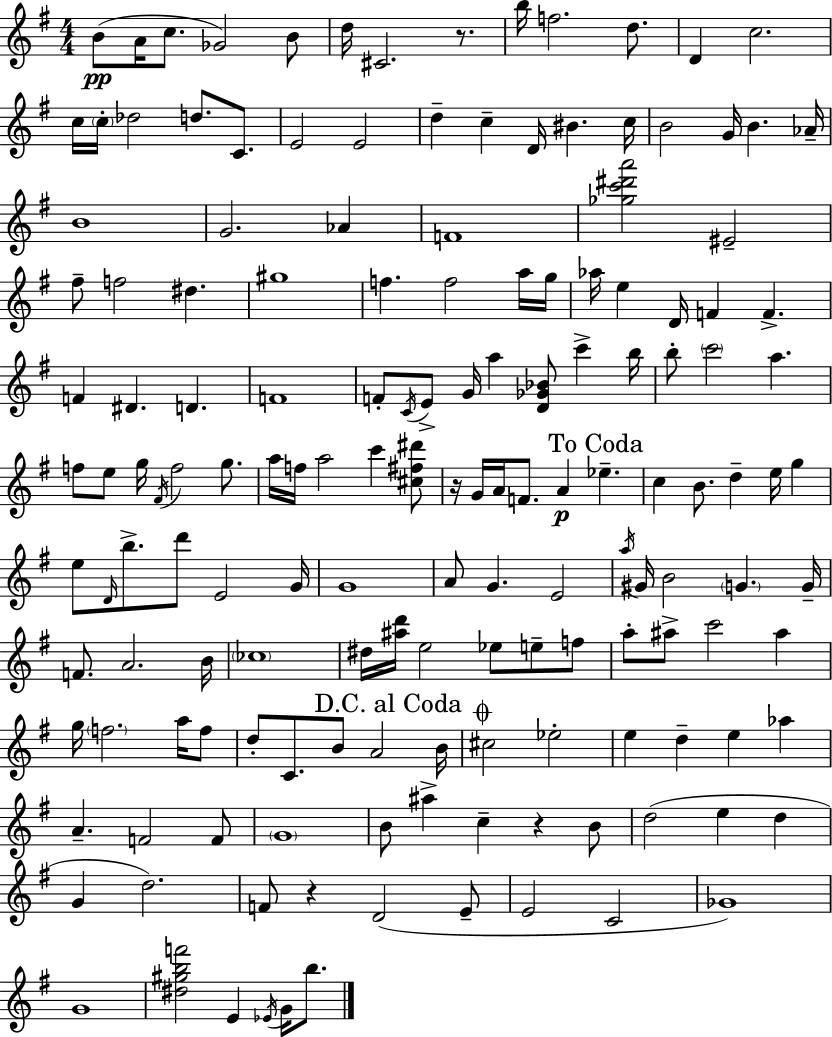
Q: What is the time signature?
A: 4/4